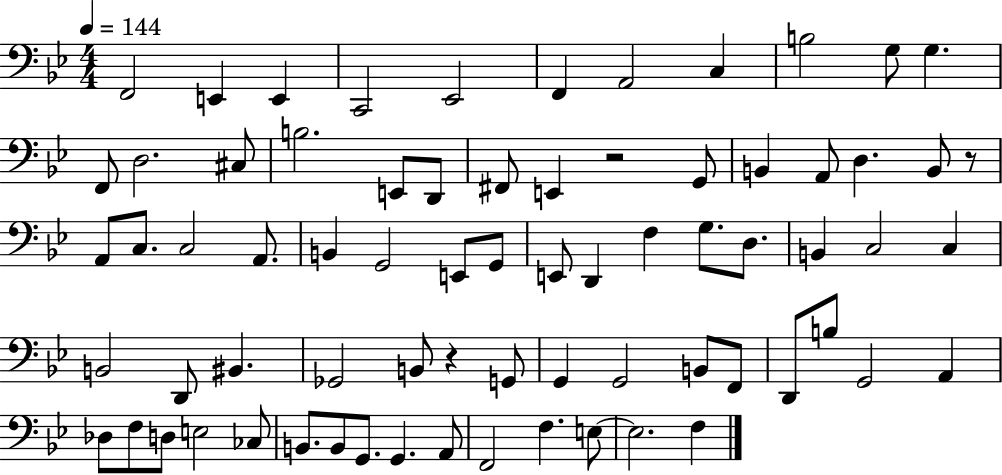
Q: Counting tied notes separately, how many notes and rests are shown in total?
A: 72